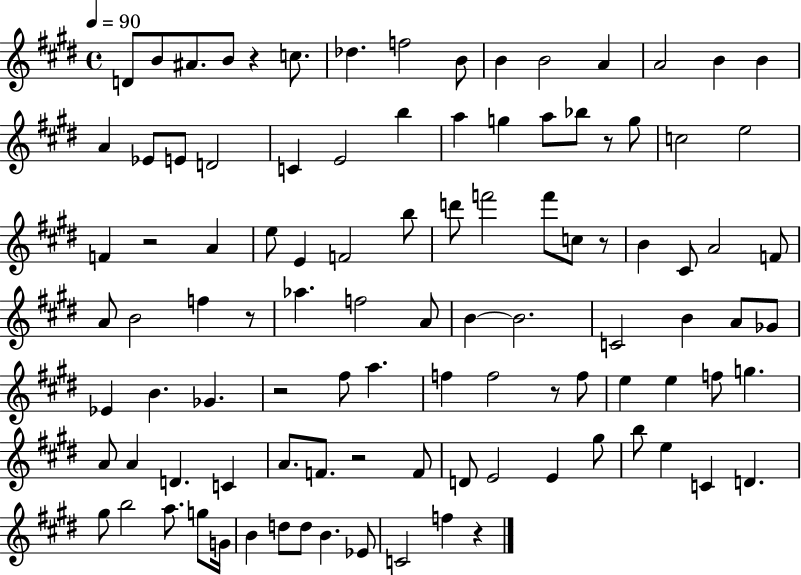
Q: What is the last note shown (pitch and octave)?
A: F5